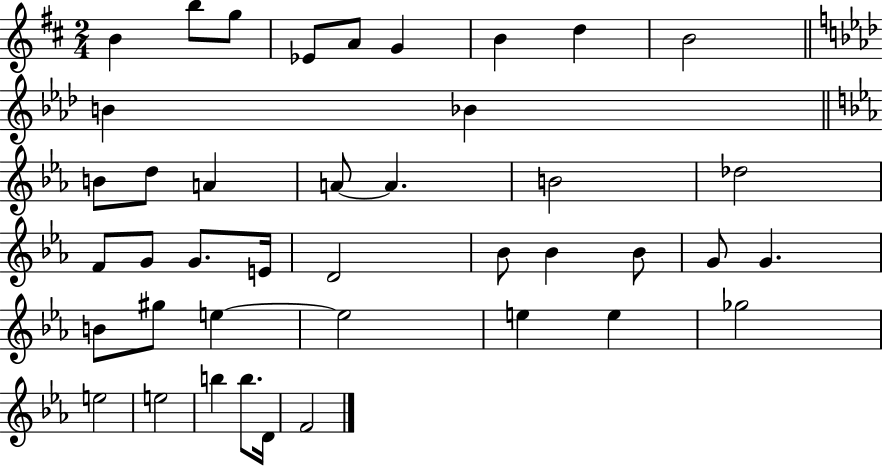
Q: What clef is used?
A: treble